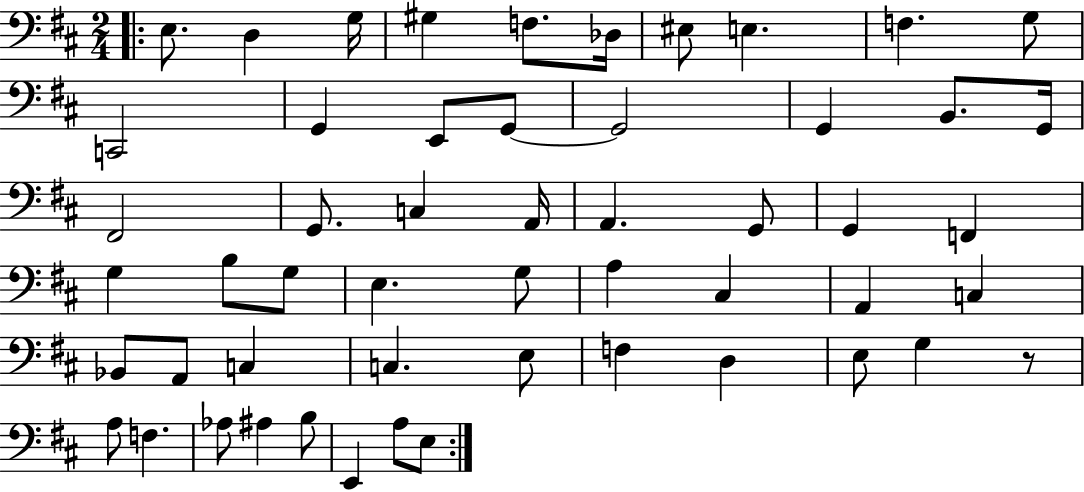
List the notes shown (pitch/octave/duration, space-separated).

E3/e. D3/q G3/s G#3/q F3/e. Db3/s E#3/e E3/q. F3/q. G3/e C2/h G2/q E2/e G2/e G2/h G2/q B2/e. G2/s F#2/h G2/e. C3/q A2/s A2/q. G2/e G2/q F2/q G3/q B3/e G3/e E3/q. G3/e A3/q C#3/q A2/q C3/q Bb2/e A2/e C3/q C3/q. E3/e F3/q D3/q E3/e G3/q R/e A3/e F3/q. Ab3/e A#3/q B3/e E2/q A3/e E3/e